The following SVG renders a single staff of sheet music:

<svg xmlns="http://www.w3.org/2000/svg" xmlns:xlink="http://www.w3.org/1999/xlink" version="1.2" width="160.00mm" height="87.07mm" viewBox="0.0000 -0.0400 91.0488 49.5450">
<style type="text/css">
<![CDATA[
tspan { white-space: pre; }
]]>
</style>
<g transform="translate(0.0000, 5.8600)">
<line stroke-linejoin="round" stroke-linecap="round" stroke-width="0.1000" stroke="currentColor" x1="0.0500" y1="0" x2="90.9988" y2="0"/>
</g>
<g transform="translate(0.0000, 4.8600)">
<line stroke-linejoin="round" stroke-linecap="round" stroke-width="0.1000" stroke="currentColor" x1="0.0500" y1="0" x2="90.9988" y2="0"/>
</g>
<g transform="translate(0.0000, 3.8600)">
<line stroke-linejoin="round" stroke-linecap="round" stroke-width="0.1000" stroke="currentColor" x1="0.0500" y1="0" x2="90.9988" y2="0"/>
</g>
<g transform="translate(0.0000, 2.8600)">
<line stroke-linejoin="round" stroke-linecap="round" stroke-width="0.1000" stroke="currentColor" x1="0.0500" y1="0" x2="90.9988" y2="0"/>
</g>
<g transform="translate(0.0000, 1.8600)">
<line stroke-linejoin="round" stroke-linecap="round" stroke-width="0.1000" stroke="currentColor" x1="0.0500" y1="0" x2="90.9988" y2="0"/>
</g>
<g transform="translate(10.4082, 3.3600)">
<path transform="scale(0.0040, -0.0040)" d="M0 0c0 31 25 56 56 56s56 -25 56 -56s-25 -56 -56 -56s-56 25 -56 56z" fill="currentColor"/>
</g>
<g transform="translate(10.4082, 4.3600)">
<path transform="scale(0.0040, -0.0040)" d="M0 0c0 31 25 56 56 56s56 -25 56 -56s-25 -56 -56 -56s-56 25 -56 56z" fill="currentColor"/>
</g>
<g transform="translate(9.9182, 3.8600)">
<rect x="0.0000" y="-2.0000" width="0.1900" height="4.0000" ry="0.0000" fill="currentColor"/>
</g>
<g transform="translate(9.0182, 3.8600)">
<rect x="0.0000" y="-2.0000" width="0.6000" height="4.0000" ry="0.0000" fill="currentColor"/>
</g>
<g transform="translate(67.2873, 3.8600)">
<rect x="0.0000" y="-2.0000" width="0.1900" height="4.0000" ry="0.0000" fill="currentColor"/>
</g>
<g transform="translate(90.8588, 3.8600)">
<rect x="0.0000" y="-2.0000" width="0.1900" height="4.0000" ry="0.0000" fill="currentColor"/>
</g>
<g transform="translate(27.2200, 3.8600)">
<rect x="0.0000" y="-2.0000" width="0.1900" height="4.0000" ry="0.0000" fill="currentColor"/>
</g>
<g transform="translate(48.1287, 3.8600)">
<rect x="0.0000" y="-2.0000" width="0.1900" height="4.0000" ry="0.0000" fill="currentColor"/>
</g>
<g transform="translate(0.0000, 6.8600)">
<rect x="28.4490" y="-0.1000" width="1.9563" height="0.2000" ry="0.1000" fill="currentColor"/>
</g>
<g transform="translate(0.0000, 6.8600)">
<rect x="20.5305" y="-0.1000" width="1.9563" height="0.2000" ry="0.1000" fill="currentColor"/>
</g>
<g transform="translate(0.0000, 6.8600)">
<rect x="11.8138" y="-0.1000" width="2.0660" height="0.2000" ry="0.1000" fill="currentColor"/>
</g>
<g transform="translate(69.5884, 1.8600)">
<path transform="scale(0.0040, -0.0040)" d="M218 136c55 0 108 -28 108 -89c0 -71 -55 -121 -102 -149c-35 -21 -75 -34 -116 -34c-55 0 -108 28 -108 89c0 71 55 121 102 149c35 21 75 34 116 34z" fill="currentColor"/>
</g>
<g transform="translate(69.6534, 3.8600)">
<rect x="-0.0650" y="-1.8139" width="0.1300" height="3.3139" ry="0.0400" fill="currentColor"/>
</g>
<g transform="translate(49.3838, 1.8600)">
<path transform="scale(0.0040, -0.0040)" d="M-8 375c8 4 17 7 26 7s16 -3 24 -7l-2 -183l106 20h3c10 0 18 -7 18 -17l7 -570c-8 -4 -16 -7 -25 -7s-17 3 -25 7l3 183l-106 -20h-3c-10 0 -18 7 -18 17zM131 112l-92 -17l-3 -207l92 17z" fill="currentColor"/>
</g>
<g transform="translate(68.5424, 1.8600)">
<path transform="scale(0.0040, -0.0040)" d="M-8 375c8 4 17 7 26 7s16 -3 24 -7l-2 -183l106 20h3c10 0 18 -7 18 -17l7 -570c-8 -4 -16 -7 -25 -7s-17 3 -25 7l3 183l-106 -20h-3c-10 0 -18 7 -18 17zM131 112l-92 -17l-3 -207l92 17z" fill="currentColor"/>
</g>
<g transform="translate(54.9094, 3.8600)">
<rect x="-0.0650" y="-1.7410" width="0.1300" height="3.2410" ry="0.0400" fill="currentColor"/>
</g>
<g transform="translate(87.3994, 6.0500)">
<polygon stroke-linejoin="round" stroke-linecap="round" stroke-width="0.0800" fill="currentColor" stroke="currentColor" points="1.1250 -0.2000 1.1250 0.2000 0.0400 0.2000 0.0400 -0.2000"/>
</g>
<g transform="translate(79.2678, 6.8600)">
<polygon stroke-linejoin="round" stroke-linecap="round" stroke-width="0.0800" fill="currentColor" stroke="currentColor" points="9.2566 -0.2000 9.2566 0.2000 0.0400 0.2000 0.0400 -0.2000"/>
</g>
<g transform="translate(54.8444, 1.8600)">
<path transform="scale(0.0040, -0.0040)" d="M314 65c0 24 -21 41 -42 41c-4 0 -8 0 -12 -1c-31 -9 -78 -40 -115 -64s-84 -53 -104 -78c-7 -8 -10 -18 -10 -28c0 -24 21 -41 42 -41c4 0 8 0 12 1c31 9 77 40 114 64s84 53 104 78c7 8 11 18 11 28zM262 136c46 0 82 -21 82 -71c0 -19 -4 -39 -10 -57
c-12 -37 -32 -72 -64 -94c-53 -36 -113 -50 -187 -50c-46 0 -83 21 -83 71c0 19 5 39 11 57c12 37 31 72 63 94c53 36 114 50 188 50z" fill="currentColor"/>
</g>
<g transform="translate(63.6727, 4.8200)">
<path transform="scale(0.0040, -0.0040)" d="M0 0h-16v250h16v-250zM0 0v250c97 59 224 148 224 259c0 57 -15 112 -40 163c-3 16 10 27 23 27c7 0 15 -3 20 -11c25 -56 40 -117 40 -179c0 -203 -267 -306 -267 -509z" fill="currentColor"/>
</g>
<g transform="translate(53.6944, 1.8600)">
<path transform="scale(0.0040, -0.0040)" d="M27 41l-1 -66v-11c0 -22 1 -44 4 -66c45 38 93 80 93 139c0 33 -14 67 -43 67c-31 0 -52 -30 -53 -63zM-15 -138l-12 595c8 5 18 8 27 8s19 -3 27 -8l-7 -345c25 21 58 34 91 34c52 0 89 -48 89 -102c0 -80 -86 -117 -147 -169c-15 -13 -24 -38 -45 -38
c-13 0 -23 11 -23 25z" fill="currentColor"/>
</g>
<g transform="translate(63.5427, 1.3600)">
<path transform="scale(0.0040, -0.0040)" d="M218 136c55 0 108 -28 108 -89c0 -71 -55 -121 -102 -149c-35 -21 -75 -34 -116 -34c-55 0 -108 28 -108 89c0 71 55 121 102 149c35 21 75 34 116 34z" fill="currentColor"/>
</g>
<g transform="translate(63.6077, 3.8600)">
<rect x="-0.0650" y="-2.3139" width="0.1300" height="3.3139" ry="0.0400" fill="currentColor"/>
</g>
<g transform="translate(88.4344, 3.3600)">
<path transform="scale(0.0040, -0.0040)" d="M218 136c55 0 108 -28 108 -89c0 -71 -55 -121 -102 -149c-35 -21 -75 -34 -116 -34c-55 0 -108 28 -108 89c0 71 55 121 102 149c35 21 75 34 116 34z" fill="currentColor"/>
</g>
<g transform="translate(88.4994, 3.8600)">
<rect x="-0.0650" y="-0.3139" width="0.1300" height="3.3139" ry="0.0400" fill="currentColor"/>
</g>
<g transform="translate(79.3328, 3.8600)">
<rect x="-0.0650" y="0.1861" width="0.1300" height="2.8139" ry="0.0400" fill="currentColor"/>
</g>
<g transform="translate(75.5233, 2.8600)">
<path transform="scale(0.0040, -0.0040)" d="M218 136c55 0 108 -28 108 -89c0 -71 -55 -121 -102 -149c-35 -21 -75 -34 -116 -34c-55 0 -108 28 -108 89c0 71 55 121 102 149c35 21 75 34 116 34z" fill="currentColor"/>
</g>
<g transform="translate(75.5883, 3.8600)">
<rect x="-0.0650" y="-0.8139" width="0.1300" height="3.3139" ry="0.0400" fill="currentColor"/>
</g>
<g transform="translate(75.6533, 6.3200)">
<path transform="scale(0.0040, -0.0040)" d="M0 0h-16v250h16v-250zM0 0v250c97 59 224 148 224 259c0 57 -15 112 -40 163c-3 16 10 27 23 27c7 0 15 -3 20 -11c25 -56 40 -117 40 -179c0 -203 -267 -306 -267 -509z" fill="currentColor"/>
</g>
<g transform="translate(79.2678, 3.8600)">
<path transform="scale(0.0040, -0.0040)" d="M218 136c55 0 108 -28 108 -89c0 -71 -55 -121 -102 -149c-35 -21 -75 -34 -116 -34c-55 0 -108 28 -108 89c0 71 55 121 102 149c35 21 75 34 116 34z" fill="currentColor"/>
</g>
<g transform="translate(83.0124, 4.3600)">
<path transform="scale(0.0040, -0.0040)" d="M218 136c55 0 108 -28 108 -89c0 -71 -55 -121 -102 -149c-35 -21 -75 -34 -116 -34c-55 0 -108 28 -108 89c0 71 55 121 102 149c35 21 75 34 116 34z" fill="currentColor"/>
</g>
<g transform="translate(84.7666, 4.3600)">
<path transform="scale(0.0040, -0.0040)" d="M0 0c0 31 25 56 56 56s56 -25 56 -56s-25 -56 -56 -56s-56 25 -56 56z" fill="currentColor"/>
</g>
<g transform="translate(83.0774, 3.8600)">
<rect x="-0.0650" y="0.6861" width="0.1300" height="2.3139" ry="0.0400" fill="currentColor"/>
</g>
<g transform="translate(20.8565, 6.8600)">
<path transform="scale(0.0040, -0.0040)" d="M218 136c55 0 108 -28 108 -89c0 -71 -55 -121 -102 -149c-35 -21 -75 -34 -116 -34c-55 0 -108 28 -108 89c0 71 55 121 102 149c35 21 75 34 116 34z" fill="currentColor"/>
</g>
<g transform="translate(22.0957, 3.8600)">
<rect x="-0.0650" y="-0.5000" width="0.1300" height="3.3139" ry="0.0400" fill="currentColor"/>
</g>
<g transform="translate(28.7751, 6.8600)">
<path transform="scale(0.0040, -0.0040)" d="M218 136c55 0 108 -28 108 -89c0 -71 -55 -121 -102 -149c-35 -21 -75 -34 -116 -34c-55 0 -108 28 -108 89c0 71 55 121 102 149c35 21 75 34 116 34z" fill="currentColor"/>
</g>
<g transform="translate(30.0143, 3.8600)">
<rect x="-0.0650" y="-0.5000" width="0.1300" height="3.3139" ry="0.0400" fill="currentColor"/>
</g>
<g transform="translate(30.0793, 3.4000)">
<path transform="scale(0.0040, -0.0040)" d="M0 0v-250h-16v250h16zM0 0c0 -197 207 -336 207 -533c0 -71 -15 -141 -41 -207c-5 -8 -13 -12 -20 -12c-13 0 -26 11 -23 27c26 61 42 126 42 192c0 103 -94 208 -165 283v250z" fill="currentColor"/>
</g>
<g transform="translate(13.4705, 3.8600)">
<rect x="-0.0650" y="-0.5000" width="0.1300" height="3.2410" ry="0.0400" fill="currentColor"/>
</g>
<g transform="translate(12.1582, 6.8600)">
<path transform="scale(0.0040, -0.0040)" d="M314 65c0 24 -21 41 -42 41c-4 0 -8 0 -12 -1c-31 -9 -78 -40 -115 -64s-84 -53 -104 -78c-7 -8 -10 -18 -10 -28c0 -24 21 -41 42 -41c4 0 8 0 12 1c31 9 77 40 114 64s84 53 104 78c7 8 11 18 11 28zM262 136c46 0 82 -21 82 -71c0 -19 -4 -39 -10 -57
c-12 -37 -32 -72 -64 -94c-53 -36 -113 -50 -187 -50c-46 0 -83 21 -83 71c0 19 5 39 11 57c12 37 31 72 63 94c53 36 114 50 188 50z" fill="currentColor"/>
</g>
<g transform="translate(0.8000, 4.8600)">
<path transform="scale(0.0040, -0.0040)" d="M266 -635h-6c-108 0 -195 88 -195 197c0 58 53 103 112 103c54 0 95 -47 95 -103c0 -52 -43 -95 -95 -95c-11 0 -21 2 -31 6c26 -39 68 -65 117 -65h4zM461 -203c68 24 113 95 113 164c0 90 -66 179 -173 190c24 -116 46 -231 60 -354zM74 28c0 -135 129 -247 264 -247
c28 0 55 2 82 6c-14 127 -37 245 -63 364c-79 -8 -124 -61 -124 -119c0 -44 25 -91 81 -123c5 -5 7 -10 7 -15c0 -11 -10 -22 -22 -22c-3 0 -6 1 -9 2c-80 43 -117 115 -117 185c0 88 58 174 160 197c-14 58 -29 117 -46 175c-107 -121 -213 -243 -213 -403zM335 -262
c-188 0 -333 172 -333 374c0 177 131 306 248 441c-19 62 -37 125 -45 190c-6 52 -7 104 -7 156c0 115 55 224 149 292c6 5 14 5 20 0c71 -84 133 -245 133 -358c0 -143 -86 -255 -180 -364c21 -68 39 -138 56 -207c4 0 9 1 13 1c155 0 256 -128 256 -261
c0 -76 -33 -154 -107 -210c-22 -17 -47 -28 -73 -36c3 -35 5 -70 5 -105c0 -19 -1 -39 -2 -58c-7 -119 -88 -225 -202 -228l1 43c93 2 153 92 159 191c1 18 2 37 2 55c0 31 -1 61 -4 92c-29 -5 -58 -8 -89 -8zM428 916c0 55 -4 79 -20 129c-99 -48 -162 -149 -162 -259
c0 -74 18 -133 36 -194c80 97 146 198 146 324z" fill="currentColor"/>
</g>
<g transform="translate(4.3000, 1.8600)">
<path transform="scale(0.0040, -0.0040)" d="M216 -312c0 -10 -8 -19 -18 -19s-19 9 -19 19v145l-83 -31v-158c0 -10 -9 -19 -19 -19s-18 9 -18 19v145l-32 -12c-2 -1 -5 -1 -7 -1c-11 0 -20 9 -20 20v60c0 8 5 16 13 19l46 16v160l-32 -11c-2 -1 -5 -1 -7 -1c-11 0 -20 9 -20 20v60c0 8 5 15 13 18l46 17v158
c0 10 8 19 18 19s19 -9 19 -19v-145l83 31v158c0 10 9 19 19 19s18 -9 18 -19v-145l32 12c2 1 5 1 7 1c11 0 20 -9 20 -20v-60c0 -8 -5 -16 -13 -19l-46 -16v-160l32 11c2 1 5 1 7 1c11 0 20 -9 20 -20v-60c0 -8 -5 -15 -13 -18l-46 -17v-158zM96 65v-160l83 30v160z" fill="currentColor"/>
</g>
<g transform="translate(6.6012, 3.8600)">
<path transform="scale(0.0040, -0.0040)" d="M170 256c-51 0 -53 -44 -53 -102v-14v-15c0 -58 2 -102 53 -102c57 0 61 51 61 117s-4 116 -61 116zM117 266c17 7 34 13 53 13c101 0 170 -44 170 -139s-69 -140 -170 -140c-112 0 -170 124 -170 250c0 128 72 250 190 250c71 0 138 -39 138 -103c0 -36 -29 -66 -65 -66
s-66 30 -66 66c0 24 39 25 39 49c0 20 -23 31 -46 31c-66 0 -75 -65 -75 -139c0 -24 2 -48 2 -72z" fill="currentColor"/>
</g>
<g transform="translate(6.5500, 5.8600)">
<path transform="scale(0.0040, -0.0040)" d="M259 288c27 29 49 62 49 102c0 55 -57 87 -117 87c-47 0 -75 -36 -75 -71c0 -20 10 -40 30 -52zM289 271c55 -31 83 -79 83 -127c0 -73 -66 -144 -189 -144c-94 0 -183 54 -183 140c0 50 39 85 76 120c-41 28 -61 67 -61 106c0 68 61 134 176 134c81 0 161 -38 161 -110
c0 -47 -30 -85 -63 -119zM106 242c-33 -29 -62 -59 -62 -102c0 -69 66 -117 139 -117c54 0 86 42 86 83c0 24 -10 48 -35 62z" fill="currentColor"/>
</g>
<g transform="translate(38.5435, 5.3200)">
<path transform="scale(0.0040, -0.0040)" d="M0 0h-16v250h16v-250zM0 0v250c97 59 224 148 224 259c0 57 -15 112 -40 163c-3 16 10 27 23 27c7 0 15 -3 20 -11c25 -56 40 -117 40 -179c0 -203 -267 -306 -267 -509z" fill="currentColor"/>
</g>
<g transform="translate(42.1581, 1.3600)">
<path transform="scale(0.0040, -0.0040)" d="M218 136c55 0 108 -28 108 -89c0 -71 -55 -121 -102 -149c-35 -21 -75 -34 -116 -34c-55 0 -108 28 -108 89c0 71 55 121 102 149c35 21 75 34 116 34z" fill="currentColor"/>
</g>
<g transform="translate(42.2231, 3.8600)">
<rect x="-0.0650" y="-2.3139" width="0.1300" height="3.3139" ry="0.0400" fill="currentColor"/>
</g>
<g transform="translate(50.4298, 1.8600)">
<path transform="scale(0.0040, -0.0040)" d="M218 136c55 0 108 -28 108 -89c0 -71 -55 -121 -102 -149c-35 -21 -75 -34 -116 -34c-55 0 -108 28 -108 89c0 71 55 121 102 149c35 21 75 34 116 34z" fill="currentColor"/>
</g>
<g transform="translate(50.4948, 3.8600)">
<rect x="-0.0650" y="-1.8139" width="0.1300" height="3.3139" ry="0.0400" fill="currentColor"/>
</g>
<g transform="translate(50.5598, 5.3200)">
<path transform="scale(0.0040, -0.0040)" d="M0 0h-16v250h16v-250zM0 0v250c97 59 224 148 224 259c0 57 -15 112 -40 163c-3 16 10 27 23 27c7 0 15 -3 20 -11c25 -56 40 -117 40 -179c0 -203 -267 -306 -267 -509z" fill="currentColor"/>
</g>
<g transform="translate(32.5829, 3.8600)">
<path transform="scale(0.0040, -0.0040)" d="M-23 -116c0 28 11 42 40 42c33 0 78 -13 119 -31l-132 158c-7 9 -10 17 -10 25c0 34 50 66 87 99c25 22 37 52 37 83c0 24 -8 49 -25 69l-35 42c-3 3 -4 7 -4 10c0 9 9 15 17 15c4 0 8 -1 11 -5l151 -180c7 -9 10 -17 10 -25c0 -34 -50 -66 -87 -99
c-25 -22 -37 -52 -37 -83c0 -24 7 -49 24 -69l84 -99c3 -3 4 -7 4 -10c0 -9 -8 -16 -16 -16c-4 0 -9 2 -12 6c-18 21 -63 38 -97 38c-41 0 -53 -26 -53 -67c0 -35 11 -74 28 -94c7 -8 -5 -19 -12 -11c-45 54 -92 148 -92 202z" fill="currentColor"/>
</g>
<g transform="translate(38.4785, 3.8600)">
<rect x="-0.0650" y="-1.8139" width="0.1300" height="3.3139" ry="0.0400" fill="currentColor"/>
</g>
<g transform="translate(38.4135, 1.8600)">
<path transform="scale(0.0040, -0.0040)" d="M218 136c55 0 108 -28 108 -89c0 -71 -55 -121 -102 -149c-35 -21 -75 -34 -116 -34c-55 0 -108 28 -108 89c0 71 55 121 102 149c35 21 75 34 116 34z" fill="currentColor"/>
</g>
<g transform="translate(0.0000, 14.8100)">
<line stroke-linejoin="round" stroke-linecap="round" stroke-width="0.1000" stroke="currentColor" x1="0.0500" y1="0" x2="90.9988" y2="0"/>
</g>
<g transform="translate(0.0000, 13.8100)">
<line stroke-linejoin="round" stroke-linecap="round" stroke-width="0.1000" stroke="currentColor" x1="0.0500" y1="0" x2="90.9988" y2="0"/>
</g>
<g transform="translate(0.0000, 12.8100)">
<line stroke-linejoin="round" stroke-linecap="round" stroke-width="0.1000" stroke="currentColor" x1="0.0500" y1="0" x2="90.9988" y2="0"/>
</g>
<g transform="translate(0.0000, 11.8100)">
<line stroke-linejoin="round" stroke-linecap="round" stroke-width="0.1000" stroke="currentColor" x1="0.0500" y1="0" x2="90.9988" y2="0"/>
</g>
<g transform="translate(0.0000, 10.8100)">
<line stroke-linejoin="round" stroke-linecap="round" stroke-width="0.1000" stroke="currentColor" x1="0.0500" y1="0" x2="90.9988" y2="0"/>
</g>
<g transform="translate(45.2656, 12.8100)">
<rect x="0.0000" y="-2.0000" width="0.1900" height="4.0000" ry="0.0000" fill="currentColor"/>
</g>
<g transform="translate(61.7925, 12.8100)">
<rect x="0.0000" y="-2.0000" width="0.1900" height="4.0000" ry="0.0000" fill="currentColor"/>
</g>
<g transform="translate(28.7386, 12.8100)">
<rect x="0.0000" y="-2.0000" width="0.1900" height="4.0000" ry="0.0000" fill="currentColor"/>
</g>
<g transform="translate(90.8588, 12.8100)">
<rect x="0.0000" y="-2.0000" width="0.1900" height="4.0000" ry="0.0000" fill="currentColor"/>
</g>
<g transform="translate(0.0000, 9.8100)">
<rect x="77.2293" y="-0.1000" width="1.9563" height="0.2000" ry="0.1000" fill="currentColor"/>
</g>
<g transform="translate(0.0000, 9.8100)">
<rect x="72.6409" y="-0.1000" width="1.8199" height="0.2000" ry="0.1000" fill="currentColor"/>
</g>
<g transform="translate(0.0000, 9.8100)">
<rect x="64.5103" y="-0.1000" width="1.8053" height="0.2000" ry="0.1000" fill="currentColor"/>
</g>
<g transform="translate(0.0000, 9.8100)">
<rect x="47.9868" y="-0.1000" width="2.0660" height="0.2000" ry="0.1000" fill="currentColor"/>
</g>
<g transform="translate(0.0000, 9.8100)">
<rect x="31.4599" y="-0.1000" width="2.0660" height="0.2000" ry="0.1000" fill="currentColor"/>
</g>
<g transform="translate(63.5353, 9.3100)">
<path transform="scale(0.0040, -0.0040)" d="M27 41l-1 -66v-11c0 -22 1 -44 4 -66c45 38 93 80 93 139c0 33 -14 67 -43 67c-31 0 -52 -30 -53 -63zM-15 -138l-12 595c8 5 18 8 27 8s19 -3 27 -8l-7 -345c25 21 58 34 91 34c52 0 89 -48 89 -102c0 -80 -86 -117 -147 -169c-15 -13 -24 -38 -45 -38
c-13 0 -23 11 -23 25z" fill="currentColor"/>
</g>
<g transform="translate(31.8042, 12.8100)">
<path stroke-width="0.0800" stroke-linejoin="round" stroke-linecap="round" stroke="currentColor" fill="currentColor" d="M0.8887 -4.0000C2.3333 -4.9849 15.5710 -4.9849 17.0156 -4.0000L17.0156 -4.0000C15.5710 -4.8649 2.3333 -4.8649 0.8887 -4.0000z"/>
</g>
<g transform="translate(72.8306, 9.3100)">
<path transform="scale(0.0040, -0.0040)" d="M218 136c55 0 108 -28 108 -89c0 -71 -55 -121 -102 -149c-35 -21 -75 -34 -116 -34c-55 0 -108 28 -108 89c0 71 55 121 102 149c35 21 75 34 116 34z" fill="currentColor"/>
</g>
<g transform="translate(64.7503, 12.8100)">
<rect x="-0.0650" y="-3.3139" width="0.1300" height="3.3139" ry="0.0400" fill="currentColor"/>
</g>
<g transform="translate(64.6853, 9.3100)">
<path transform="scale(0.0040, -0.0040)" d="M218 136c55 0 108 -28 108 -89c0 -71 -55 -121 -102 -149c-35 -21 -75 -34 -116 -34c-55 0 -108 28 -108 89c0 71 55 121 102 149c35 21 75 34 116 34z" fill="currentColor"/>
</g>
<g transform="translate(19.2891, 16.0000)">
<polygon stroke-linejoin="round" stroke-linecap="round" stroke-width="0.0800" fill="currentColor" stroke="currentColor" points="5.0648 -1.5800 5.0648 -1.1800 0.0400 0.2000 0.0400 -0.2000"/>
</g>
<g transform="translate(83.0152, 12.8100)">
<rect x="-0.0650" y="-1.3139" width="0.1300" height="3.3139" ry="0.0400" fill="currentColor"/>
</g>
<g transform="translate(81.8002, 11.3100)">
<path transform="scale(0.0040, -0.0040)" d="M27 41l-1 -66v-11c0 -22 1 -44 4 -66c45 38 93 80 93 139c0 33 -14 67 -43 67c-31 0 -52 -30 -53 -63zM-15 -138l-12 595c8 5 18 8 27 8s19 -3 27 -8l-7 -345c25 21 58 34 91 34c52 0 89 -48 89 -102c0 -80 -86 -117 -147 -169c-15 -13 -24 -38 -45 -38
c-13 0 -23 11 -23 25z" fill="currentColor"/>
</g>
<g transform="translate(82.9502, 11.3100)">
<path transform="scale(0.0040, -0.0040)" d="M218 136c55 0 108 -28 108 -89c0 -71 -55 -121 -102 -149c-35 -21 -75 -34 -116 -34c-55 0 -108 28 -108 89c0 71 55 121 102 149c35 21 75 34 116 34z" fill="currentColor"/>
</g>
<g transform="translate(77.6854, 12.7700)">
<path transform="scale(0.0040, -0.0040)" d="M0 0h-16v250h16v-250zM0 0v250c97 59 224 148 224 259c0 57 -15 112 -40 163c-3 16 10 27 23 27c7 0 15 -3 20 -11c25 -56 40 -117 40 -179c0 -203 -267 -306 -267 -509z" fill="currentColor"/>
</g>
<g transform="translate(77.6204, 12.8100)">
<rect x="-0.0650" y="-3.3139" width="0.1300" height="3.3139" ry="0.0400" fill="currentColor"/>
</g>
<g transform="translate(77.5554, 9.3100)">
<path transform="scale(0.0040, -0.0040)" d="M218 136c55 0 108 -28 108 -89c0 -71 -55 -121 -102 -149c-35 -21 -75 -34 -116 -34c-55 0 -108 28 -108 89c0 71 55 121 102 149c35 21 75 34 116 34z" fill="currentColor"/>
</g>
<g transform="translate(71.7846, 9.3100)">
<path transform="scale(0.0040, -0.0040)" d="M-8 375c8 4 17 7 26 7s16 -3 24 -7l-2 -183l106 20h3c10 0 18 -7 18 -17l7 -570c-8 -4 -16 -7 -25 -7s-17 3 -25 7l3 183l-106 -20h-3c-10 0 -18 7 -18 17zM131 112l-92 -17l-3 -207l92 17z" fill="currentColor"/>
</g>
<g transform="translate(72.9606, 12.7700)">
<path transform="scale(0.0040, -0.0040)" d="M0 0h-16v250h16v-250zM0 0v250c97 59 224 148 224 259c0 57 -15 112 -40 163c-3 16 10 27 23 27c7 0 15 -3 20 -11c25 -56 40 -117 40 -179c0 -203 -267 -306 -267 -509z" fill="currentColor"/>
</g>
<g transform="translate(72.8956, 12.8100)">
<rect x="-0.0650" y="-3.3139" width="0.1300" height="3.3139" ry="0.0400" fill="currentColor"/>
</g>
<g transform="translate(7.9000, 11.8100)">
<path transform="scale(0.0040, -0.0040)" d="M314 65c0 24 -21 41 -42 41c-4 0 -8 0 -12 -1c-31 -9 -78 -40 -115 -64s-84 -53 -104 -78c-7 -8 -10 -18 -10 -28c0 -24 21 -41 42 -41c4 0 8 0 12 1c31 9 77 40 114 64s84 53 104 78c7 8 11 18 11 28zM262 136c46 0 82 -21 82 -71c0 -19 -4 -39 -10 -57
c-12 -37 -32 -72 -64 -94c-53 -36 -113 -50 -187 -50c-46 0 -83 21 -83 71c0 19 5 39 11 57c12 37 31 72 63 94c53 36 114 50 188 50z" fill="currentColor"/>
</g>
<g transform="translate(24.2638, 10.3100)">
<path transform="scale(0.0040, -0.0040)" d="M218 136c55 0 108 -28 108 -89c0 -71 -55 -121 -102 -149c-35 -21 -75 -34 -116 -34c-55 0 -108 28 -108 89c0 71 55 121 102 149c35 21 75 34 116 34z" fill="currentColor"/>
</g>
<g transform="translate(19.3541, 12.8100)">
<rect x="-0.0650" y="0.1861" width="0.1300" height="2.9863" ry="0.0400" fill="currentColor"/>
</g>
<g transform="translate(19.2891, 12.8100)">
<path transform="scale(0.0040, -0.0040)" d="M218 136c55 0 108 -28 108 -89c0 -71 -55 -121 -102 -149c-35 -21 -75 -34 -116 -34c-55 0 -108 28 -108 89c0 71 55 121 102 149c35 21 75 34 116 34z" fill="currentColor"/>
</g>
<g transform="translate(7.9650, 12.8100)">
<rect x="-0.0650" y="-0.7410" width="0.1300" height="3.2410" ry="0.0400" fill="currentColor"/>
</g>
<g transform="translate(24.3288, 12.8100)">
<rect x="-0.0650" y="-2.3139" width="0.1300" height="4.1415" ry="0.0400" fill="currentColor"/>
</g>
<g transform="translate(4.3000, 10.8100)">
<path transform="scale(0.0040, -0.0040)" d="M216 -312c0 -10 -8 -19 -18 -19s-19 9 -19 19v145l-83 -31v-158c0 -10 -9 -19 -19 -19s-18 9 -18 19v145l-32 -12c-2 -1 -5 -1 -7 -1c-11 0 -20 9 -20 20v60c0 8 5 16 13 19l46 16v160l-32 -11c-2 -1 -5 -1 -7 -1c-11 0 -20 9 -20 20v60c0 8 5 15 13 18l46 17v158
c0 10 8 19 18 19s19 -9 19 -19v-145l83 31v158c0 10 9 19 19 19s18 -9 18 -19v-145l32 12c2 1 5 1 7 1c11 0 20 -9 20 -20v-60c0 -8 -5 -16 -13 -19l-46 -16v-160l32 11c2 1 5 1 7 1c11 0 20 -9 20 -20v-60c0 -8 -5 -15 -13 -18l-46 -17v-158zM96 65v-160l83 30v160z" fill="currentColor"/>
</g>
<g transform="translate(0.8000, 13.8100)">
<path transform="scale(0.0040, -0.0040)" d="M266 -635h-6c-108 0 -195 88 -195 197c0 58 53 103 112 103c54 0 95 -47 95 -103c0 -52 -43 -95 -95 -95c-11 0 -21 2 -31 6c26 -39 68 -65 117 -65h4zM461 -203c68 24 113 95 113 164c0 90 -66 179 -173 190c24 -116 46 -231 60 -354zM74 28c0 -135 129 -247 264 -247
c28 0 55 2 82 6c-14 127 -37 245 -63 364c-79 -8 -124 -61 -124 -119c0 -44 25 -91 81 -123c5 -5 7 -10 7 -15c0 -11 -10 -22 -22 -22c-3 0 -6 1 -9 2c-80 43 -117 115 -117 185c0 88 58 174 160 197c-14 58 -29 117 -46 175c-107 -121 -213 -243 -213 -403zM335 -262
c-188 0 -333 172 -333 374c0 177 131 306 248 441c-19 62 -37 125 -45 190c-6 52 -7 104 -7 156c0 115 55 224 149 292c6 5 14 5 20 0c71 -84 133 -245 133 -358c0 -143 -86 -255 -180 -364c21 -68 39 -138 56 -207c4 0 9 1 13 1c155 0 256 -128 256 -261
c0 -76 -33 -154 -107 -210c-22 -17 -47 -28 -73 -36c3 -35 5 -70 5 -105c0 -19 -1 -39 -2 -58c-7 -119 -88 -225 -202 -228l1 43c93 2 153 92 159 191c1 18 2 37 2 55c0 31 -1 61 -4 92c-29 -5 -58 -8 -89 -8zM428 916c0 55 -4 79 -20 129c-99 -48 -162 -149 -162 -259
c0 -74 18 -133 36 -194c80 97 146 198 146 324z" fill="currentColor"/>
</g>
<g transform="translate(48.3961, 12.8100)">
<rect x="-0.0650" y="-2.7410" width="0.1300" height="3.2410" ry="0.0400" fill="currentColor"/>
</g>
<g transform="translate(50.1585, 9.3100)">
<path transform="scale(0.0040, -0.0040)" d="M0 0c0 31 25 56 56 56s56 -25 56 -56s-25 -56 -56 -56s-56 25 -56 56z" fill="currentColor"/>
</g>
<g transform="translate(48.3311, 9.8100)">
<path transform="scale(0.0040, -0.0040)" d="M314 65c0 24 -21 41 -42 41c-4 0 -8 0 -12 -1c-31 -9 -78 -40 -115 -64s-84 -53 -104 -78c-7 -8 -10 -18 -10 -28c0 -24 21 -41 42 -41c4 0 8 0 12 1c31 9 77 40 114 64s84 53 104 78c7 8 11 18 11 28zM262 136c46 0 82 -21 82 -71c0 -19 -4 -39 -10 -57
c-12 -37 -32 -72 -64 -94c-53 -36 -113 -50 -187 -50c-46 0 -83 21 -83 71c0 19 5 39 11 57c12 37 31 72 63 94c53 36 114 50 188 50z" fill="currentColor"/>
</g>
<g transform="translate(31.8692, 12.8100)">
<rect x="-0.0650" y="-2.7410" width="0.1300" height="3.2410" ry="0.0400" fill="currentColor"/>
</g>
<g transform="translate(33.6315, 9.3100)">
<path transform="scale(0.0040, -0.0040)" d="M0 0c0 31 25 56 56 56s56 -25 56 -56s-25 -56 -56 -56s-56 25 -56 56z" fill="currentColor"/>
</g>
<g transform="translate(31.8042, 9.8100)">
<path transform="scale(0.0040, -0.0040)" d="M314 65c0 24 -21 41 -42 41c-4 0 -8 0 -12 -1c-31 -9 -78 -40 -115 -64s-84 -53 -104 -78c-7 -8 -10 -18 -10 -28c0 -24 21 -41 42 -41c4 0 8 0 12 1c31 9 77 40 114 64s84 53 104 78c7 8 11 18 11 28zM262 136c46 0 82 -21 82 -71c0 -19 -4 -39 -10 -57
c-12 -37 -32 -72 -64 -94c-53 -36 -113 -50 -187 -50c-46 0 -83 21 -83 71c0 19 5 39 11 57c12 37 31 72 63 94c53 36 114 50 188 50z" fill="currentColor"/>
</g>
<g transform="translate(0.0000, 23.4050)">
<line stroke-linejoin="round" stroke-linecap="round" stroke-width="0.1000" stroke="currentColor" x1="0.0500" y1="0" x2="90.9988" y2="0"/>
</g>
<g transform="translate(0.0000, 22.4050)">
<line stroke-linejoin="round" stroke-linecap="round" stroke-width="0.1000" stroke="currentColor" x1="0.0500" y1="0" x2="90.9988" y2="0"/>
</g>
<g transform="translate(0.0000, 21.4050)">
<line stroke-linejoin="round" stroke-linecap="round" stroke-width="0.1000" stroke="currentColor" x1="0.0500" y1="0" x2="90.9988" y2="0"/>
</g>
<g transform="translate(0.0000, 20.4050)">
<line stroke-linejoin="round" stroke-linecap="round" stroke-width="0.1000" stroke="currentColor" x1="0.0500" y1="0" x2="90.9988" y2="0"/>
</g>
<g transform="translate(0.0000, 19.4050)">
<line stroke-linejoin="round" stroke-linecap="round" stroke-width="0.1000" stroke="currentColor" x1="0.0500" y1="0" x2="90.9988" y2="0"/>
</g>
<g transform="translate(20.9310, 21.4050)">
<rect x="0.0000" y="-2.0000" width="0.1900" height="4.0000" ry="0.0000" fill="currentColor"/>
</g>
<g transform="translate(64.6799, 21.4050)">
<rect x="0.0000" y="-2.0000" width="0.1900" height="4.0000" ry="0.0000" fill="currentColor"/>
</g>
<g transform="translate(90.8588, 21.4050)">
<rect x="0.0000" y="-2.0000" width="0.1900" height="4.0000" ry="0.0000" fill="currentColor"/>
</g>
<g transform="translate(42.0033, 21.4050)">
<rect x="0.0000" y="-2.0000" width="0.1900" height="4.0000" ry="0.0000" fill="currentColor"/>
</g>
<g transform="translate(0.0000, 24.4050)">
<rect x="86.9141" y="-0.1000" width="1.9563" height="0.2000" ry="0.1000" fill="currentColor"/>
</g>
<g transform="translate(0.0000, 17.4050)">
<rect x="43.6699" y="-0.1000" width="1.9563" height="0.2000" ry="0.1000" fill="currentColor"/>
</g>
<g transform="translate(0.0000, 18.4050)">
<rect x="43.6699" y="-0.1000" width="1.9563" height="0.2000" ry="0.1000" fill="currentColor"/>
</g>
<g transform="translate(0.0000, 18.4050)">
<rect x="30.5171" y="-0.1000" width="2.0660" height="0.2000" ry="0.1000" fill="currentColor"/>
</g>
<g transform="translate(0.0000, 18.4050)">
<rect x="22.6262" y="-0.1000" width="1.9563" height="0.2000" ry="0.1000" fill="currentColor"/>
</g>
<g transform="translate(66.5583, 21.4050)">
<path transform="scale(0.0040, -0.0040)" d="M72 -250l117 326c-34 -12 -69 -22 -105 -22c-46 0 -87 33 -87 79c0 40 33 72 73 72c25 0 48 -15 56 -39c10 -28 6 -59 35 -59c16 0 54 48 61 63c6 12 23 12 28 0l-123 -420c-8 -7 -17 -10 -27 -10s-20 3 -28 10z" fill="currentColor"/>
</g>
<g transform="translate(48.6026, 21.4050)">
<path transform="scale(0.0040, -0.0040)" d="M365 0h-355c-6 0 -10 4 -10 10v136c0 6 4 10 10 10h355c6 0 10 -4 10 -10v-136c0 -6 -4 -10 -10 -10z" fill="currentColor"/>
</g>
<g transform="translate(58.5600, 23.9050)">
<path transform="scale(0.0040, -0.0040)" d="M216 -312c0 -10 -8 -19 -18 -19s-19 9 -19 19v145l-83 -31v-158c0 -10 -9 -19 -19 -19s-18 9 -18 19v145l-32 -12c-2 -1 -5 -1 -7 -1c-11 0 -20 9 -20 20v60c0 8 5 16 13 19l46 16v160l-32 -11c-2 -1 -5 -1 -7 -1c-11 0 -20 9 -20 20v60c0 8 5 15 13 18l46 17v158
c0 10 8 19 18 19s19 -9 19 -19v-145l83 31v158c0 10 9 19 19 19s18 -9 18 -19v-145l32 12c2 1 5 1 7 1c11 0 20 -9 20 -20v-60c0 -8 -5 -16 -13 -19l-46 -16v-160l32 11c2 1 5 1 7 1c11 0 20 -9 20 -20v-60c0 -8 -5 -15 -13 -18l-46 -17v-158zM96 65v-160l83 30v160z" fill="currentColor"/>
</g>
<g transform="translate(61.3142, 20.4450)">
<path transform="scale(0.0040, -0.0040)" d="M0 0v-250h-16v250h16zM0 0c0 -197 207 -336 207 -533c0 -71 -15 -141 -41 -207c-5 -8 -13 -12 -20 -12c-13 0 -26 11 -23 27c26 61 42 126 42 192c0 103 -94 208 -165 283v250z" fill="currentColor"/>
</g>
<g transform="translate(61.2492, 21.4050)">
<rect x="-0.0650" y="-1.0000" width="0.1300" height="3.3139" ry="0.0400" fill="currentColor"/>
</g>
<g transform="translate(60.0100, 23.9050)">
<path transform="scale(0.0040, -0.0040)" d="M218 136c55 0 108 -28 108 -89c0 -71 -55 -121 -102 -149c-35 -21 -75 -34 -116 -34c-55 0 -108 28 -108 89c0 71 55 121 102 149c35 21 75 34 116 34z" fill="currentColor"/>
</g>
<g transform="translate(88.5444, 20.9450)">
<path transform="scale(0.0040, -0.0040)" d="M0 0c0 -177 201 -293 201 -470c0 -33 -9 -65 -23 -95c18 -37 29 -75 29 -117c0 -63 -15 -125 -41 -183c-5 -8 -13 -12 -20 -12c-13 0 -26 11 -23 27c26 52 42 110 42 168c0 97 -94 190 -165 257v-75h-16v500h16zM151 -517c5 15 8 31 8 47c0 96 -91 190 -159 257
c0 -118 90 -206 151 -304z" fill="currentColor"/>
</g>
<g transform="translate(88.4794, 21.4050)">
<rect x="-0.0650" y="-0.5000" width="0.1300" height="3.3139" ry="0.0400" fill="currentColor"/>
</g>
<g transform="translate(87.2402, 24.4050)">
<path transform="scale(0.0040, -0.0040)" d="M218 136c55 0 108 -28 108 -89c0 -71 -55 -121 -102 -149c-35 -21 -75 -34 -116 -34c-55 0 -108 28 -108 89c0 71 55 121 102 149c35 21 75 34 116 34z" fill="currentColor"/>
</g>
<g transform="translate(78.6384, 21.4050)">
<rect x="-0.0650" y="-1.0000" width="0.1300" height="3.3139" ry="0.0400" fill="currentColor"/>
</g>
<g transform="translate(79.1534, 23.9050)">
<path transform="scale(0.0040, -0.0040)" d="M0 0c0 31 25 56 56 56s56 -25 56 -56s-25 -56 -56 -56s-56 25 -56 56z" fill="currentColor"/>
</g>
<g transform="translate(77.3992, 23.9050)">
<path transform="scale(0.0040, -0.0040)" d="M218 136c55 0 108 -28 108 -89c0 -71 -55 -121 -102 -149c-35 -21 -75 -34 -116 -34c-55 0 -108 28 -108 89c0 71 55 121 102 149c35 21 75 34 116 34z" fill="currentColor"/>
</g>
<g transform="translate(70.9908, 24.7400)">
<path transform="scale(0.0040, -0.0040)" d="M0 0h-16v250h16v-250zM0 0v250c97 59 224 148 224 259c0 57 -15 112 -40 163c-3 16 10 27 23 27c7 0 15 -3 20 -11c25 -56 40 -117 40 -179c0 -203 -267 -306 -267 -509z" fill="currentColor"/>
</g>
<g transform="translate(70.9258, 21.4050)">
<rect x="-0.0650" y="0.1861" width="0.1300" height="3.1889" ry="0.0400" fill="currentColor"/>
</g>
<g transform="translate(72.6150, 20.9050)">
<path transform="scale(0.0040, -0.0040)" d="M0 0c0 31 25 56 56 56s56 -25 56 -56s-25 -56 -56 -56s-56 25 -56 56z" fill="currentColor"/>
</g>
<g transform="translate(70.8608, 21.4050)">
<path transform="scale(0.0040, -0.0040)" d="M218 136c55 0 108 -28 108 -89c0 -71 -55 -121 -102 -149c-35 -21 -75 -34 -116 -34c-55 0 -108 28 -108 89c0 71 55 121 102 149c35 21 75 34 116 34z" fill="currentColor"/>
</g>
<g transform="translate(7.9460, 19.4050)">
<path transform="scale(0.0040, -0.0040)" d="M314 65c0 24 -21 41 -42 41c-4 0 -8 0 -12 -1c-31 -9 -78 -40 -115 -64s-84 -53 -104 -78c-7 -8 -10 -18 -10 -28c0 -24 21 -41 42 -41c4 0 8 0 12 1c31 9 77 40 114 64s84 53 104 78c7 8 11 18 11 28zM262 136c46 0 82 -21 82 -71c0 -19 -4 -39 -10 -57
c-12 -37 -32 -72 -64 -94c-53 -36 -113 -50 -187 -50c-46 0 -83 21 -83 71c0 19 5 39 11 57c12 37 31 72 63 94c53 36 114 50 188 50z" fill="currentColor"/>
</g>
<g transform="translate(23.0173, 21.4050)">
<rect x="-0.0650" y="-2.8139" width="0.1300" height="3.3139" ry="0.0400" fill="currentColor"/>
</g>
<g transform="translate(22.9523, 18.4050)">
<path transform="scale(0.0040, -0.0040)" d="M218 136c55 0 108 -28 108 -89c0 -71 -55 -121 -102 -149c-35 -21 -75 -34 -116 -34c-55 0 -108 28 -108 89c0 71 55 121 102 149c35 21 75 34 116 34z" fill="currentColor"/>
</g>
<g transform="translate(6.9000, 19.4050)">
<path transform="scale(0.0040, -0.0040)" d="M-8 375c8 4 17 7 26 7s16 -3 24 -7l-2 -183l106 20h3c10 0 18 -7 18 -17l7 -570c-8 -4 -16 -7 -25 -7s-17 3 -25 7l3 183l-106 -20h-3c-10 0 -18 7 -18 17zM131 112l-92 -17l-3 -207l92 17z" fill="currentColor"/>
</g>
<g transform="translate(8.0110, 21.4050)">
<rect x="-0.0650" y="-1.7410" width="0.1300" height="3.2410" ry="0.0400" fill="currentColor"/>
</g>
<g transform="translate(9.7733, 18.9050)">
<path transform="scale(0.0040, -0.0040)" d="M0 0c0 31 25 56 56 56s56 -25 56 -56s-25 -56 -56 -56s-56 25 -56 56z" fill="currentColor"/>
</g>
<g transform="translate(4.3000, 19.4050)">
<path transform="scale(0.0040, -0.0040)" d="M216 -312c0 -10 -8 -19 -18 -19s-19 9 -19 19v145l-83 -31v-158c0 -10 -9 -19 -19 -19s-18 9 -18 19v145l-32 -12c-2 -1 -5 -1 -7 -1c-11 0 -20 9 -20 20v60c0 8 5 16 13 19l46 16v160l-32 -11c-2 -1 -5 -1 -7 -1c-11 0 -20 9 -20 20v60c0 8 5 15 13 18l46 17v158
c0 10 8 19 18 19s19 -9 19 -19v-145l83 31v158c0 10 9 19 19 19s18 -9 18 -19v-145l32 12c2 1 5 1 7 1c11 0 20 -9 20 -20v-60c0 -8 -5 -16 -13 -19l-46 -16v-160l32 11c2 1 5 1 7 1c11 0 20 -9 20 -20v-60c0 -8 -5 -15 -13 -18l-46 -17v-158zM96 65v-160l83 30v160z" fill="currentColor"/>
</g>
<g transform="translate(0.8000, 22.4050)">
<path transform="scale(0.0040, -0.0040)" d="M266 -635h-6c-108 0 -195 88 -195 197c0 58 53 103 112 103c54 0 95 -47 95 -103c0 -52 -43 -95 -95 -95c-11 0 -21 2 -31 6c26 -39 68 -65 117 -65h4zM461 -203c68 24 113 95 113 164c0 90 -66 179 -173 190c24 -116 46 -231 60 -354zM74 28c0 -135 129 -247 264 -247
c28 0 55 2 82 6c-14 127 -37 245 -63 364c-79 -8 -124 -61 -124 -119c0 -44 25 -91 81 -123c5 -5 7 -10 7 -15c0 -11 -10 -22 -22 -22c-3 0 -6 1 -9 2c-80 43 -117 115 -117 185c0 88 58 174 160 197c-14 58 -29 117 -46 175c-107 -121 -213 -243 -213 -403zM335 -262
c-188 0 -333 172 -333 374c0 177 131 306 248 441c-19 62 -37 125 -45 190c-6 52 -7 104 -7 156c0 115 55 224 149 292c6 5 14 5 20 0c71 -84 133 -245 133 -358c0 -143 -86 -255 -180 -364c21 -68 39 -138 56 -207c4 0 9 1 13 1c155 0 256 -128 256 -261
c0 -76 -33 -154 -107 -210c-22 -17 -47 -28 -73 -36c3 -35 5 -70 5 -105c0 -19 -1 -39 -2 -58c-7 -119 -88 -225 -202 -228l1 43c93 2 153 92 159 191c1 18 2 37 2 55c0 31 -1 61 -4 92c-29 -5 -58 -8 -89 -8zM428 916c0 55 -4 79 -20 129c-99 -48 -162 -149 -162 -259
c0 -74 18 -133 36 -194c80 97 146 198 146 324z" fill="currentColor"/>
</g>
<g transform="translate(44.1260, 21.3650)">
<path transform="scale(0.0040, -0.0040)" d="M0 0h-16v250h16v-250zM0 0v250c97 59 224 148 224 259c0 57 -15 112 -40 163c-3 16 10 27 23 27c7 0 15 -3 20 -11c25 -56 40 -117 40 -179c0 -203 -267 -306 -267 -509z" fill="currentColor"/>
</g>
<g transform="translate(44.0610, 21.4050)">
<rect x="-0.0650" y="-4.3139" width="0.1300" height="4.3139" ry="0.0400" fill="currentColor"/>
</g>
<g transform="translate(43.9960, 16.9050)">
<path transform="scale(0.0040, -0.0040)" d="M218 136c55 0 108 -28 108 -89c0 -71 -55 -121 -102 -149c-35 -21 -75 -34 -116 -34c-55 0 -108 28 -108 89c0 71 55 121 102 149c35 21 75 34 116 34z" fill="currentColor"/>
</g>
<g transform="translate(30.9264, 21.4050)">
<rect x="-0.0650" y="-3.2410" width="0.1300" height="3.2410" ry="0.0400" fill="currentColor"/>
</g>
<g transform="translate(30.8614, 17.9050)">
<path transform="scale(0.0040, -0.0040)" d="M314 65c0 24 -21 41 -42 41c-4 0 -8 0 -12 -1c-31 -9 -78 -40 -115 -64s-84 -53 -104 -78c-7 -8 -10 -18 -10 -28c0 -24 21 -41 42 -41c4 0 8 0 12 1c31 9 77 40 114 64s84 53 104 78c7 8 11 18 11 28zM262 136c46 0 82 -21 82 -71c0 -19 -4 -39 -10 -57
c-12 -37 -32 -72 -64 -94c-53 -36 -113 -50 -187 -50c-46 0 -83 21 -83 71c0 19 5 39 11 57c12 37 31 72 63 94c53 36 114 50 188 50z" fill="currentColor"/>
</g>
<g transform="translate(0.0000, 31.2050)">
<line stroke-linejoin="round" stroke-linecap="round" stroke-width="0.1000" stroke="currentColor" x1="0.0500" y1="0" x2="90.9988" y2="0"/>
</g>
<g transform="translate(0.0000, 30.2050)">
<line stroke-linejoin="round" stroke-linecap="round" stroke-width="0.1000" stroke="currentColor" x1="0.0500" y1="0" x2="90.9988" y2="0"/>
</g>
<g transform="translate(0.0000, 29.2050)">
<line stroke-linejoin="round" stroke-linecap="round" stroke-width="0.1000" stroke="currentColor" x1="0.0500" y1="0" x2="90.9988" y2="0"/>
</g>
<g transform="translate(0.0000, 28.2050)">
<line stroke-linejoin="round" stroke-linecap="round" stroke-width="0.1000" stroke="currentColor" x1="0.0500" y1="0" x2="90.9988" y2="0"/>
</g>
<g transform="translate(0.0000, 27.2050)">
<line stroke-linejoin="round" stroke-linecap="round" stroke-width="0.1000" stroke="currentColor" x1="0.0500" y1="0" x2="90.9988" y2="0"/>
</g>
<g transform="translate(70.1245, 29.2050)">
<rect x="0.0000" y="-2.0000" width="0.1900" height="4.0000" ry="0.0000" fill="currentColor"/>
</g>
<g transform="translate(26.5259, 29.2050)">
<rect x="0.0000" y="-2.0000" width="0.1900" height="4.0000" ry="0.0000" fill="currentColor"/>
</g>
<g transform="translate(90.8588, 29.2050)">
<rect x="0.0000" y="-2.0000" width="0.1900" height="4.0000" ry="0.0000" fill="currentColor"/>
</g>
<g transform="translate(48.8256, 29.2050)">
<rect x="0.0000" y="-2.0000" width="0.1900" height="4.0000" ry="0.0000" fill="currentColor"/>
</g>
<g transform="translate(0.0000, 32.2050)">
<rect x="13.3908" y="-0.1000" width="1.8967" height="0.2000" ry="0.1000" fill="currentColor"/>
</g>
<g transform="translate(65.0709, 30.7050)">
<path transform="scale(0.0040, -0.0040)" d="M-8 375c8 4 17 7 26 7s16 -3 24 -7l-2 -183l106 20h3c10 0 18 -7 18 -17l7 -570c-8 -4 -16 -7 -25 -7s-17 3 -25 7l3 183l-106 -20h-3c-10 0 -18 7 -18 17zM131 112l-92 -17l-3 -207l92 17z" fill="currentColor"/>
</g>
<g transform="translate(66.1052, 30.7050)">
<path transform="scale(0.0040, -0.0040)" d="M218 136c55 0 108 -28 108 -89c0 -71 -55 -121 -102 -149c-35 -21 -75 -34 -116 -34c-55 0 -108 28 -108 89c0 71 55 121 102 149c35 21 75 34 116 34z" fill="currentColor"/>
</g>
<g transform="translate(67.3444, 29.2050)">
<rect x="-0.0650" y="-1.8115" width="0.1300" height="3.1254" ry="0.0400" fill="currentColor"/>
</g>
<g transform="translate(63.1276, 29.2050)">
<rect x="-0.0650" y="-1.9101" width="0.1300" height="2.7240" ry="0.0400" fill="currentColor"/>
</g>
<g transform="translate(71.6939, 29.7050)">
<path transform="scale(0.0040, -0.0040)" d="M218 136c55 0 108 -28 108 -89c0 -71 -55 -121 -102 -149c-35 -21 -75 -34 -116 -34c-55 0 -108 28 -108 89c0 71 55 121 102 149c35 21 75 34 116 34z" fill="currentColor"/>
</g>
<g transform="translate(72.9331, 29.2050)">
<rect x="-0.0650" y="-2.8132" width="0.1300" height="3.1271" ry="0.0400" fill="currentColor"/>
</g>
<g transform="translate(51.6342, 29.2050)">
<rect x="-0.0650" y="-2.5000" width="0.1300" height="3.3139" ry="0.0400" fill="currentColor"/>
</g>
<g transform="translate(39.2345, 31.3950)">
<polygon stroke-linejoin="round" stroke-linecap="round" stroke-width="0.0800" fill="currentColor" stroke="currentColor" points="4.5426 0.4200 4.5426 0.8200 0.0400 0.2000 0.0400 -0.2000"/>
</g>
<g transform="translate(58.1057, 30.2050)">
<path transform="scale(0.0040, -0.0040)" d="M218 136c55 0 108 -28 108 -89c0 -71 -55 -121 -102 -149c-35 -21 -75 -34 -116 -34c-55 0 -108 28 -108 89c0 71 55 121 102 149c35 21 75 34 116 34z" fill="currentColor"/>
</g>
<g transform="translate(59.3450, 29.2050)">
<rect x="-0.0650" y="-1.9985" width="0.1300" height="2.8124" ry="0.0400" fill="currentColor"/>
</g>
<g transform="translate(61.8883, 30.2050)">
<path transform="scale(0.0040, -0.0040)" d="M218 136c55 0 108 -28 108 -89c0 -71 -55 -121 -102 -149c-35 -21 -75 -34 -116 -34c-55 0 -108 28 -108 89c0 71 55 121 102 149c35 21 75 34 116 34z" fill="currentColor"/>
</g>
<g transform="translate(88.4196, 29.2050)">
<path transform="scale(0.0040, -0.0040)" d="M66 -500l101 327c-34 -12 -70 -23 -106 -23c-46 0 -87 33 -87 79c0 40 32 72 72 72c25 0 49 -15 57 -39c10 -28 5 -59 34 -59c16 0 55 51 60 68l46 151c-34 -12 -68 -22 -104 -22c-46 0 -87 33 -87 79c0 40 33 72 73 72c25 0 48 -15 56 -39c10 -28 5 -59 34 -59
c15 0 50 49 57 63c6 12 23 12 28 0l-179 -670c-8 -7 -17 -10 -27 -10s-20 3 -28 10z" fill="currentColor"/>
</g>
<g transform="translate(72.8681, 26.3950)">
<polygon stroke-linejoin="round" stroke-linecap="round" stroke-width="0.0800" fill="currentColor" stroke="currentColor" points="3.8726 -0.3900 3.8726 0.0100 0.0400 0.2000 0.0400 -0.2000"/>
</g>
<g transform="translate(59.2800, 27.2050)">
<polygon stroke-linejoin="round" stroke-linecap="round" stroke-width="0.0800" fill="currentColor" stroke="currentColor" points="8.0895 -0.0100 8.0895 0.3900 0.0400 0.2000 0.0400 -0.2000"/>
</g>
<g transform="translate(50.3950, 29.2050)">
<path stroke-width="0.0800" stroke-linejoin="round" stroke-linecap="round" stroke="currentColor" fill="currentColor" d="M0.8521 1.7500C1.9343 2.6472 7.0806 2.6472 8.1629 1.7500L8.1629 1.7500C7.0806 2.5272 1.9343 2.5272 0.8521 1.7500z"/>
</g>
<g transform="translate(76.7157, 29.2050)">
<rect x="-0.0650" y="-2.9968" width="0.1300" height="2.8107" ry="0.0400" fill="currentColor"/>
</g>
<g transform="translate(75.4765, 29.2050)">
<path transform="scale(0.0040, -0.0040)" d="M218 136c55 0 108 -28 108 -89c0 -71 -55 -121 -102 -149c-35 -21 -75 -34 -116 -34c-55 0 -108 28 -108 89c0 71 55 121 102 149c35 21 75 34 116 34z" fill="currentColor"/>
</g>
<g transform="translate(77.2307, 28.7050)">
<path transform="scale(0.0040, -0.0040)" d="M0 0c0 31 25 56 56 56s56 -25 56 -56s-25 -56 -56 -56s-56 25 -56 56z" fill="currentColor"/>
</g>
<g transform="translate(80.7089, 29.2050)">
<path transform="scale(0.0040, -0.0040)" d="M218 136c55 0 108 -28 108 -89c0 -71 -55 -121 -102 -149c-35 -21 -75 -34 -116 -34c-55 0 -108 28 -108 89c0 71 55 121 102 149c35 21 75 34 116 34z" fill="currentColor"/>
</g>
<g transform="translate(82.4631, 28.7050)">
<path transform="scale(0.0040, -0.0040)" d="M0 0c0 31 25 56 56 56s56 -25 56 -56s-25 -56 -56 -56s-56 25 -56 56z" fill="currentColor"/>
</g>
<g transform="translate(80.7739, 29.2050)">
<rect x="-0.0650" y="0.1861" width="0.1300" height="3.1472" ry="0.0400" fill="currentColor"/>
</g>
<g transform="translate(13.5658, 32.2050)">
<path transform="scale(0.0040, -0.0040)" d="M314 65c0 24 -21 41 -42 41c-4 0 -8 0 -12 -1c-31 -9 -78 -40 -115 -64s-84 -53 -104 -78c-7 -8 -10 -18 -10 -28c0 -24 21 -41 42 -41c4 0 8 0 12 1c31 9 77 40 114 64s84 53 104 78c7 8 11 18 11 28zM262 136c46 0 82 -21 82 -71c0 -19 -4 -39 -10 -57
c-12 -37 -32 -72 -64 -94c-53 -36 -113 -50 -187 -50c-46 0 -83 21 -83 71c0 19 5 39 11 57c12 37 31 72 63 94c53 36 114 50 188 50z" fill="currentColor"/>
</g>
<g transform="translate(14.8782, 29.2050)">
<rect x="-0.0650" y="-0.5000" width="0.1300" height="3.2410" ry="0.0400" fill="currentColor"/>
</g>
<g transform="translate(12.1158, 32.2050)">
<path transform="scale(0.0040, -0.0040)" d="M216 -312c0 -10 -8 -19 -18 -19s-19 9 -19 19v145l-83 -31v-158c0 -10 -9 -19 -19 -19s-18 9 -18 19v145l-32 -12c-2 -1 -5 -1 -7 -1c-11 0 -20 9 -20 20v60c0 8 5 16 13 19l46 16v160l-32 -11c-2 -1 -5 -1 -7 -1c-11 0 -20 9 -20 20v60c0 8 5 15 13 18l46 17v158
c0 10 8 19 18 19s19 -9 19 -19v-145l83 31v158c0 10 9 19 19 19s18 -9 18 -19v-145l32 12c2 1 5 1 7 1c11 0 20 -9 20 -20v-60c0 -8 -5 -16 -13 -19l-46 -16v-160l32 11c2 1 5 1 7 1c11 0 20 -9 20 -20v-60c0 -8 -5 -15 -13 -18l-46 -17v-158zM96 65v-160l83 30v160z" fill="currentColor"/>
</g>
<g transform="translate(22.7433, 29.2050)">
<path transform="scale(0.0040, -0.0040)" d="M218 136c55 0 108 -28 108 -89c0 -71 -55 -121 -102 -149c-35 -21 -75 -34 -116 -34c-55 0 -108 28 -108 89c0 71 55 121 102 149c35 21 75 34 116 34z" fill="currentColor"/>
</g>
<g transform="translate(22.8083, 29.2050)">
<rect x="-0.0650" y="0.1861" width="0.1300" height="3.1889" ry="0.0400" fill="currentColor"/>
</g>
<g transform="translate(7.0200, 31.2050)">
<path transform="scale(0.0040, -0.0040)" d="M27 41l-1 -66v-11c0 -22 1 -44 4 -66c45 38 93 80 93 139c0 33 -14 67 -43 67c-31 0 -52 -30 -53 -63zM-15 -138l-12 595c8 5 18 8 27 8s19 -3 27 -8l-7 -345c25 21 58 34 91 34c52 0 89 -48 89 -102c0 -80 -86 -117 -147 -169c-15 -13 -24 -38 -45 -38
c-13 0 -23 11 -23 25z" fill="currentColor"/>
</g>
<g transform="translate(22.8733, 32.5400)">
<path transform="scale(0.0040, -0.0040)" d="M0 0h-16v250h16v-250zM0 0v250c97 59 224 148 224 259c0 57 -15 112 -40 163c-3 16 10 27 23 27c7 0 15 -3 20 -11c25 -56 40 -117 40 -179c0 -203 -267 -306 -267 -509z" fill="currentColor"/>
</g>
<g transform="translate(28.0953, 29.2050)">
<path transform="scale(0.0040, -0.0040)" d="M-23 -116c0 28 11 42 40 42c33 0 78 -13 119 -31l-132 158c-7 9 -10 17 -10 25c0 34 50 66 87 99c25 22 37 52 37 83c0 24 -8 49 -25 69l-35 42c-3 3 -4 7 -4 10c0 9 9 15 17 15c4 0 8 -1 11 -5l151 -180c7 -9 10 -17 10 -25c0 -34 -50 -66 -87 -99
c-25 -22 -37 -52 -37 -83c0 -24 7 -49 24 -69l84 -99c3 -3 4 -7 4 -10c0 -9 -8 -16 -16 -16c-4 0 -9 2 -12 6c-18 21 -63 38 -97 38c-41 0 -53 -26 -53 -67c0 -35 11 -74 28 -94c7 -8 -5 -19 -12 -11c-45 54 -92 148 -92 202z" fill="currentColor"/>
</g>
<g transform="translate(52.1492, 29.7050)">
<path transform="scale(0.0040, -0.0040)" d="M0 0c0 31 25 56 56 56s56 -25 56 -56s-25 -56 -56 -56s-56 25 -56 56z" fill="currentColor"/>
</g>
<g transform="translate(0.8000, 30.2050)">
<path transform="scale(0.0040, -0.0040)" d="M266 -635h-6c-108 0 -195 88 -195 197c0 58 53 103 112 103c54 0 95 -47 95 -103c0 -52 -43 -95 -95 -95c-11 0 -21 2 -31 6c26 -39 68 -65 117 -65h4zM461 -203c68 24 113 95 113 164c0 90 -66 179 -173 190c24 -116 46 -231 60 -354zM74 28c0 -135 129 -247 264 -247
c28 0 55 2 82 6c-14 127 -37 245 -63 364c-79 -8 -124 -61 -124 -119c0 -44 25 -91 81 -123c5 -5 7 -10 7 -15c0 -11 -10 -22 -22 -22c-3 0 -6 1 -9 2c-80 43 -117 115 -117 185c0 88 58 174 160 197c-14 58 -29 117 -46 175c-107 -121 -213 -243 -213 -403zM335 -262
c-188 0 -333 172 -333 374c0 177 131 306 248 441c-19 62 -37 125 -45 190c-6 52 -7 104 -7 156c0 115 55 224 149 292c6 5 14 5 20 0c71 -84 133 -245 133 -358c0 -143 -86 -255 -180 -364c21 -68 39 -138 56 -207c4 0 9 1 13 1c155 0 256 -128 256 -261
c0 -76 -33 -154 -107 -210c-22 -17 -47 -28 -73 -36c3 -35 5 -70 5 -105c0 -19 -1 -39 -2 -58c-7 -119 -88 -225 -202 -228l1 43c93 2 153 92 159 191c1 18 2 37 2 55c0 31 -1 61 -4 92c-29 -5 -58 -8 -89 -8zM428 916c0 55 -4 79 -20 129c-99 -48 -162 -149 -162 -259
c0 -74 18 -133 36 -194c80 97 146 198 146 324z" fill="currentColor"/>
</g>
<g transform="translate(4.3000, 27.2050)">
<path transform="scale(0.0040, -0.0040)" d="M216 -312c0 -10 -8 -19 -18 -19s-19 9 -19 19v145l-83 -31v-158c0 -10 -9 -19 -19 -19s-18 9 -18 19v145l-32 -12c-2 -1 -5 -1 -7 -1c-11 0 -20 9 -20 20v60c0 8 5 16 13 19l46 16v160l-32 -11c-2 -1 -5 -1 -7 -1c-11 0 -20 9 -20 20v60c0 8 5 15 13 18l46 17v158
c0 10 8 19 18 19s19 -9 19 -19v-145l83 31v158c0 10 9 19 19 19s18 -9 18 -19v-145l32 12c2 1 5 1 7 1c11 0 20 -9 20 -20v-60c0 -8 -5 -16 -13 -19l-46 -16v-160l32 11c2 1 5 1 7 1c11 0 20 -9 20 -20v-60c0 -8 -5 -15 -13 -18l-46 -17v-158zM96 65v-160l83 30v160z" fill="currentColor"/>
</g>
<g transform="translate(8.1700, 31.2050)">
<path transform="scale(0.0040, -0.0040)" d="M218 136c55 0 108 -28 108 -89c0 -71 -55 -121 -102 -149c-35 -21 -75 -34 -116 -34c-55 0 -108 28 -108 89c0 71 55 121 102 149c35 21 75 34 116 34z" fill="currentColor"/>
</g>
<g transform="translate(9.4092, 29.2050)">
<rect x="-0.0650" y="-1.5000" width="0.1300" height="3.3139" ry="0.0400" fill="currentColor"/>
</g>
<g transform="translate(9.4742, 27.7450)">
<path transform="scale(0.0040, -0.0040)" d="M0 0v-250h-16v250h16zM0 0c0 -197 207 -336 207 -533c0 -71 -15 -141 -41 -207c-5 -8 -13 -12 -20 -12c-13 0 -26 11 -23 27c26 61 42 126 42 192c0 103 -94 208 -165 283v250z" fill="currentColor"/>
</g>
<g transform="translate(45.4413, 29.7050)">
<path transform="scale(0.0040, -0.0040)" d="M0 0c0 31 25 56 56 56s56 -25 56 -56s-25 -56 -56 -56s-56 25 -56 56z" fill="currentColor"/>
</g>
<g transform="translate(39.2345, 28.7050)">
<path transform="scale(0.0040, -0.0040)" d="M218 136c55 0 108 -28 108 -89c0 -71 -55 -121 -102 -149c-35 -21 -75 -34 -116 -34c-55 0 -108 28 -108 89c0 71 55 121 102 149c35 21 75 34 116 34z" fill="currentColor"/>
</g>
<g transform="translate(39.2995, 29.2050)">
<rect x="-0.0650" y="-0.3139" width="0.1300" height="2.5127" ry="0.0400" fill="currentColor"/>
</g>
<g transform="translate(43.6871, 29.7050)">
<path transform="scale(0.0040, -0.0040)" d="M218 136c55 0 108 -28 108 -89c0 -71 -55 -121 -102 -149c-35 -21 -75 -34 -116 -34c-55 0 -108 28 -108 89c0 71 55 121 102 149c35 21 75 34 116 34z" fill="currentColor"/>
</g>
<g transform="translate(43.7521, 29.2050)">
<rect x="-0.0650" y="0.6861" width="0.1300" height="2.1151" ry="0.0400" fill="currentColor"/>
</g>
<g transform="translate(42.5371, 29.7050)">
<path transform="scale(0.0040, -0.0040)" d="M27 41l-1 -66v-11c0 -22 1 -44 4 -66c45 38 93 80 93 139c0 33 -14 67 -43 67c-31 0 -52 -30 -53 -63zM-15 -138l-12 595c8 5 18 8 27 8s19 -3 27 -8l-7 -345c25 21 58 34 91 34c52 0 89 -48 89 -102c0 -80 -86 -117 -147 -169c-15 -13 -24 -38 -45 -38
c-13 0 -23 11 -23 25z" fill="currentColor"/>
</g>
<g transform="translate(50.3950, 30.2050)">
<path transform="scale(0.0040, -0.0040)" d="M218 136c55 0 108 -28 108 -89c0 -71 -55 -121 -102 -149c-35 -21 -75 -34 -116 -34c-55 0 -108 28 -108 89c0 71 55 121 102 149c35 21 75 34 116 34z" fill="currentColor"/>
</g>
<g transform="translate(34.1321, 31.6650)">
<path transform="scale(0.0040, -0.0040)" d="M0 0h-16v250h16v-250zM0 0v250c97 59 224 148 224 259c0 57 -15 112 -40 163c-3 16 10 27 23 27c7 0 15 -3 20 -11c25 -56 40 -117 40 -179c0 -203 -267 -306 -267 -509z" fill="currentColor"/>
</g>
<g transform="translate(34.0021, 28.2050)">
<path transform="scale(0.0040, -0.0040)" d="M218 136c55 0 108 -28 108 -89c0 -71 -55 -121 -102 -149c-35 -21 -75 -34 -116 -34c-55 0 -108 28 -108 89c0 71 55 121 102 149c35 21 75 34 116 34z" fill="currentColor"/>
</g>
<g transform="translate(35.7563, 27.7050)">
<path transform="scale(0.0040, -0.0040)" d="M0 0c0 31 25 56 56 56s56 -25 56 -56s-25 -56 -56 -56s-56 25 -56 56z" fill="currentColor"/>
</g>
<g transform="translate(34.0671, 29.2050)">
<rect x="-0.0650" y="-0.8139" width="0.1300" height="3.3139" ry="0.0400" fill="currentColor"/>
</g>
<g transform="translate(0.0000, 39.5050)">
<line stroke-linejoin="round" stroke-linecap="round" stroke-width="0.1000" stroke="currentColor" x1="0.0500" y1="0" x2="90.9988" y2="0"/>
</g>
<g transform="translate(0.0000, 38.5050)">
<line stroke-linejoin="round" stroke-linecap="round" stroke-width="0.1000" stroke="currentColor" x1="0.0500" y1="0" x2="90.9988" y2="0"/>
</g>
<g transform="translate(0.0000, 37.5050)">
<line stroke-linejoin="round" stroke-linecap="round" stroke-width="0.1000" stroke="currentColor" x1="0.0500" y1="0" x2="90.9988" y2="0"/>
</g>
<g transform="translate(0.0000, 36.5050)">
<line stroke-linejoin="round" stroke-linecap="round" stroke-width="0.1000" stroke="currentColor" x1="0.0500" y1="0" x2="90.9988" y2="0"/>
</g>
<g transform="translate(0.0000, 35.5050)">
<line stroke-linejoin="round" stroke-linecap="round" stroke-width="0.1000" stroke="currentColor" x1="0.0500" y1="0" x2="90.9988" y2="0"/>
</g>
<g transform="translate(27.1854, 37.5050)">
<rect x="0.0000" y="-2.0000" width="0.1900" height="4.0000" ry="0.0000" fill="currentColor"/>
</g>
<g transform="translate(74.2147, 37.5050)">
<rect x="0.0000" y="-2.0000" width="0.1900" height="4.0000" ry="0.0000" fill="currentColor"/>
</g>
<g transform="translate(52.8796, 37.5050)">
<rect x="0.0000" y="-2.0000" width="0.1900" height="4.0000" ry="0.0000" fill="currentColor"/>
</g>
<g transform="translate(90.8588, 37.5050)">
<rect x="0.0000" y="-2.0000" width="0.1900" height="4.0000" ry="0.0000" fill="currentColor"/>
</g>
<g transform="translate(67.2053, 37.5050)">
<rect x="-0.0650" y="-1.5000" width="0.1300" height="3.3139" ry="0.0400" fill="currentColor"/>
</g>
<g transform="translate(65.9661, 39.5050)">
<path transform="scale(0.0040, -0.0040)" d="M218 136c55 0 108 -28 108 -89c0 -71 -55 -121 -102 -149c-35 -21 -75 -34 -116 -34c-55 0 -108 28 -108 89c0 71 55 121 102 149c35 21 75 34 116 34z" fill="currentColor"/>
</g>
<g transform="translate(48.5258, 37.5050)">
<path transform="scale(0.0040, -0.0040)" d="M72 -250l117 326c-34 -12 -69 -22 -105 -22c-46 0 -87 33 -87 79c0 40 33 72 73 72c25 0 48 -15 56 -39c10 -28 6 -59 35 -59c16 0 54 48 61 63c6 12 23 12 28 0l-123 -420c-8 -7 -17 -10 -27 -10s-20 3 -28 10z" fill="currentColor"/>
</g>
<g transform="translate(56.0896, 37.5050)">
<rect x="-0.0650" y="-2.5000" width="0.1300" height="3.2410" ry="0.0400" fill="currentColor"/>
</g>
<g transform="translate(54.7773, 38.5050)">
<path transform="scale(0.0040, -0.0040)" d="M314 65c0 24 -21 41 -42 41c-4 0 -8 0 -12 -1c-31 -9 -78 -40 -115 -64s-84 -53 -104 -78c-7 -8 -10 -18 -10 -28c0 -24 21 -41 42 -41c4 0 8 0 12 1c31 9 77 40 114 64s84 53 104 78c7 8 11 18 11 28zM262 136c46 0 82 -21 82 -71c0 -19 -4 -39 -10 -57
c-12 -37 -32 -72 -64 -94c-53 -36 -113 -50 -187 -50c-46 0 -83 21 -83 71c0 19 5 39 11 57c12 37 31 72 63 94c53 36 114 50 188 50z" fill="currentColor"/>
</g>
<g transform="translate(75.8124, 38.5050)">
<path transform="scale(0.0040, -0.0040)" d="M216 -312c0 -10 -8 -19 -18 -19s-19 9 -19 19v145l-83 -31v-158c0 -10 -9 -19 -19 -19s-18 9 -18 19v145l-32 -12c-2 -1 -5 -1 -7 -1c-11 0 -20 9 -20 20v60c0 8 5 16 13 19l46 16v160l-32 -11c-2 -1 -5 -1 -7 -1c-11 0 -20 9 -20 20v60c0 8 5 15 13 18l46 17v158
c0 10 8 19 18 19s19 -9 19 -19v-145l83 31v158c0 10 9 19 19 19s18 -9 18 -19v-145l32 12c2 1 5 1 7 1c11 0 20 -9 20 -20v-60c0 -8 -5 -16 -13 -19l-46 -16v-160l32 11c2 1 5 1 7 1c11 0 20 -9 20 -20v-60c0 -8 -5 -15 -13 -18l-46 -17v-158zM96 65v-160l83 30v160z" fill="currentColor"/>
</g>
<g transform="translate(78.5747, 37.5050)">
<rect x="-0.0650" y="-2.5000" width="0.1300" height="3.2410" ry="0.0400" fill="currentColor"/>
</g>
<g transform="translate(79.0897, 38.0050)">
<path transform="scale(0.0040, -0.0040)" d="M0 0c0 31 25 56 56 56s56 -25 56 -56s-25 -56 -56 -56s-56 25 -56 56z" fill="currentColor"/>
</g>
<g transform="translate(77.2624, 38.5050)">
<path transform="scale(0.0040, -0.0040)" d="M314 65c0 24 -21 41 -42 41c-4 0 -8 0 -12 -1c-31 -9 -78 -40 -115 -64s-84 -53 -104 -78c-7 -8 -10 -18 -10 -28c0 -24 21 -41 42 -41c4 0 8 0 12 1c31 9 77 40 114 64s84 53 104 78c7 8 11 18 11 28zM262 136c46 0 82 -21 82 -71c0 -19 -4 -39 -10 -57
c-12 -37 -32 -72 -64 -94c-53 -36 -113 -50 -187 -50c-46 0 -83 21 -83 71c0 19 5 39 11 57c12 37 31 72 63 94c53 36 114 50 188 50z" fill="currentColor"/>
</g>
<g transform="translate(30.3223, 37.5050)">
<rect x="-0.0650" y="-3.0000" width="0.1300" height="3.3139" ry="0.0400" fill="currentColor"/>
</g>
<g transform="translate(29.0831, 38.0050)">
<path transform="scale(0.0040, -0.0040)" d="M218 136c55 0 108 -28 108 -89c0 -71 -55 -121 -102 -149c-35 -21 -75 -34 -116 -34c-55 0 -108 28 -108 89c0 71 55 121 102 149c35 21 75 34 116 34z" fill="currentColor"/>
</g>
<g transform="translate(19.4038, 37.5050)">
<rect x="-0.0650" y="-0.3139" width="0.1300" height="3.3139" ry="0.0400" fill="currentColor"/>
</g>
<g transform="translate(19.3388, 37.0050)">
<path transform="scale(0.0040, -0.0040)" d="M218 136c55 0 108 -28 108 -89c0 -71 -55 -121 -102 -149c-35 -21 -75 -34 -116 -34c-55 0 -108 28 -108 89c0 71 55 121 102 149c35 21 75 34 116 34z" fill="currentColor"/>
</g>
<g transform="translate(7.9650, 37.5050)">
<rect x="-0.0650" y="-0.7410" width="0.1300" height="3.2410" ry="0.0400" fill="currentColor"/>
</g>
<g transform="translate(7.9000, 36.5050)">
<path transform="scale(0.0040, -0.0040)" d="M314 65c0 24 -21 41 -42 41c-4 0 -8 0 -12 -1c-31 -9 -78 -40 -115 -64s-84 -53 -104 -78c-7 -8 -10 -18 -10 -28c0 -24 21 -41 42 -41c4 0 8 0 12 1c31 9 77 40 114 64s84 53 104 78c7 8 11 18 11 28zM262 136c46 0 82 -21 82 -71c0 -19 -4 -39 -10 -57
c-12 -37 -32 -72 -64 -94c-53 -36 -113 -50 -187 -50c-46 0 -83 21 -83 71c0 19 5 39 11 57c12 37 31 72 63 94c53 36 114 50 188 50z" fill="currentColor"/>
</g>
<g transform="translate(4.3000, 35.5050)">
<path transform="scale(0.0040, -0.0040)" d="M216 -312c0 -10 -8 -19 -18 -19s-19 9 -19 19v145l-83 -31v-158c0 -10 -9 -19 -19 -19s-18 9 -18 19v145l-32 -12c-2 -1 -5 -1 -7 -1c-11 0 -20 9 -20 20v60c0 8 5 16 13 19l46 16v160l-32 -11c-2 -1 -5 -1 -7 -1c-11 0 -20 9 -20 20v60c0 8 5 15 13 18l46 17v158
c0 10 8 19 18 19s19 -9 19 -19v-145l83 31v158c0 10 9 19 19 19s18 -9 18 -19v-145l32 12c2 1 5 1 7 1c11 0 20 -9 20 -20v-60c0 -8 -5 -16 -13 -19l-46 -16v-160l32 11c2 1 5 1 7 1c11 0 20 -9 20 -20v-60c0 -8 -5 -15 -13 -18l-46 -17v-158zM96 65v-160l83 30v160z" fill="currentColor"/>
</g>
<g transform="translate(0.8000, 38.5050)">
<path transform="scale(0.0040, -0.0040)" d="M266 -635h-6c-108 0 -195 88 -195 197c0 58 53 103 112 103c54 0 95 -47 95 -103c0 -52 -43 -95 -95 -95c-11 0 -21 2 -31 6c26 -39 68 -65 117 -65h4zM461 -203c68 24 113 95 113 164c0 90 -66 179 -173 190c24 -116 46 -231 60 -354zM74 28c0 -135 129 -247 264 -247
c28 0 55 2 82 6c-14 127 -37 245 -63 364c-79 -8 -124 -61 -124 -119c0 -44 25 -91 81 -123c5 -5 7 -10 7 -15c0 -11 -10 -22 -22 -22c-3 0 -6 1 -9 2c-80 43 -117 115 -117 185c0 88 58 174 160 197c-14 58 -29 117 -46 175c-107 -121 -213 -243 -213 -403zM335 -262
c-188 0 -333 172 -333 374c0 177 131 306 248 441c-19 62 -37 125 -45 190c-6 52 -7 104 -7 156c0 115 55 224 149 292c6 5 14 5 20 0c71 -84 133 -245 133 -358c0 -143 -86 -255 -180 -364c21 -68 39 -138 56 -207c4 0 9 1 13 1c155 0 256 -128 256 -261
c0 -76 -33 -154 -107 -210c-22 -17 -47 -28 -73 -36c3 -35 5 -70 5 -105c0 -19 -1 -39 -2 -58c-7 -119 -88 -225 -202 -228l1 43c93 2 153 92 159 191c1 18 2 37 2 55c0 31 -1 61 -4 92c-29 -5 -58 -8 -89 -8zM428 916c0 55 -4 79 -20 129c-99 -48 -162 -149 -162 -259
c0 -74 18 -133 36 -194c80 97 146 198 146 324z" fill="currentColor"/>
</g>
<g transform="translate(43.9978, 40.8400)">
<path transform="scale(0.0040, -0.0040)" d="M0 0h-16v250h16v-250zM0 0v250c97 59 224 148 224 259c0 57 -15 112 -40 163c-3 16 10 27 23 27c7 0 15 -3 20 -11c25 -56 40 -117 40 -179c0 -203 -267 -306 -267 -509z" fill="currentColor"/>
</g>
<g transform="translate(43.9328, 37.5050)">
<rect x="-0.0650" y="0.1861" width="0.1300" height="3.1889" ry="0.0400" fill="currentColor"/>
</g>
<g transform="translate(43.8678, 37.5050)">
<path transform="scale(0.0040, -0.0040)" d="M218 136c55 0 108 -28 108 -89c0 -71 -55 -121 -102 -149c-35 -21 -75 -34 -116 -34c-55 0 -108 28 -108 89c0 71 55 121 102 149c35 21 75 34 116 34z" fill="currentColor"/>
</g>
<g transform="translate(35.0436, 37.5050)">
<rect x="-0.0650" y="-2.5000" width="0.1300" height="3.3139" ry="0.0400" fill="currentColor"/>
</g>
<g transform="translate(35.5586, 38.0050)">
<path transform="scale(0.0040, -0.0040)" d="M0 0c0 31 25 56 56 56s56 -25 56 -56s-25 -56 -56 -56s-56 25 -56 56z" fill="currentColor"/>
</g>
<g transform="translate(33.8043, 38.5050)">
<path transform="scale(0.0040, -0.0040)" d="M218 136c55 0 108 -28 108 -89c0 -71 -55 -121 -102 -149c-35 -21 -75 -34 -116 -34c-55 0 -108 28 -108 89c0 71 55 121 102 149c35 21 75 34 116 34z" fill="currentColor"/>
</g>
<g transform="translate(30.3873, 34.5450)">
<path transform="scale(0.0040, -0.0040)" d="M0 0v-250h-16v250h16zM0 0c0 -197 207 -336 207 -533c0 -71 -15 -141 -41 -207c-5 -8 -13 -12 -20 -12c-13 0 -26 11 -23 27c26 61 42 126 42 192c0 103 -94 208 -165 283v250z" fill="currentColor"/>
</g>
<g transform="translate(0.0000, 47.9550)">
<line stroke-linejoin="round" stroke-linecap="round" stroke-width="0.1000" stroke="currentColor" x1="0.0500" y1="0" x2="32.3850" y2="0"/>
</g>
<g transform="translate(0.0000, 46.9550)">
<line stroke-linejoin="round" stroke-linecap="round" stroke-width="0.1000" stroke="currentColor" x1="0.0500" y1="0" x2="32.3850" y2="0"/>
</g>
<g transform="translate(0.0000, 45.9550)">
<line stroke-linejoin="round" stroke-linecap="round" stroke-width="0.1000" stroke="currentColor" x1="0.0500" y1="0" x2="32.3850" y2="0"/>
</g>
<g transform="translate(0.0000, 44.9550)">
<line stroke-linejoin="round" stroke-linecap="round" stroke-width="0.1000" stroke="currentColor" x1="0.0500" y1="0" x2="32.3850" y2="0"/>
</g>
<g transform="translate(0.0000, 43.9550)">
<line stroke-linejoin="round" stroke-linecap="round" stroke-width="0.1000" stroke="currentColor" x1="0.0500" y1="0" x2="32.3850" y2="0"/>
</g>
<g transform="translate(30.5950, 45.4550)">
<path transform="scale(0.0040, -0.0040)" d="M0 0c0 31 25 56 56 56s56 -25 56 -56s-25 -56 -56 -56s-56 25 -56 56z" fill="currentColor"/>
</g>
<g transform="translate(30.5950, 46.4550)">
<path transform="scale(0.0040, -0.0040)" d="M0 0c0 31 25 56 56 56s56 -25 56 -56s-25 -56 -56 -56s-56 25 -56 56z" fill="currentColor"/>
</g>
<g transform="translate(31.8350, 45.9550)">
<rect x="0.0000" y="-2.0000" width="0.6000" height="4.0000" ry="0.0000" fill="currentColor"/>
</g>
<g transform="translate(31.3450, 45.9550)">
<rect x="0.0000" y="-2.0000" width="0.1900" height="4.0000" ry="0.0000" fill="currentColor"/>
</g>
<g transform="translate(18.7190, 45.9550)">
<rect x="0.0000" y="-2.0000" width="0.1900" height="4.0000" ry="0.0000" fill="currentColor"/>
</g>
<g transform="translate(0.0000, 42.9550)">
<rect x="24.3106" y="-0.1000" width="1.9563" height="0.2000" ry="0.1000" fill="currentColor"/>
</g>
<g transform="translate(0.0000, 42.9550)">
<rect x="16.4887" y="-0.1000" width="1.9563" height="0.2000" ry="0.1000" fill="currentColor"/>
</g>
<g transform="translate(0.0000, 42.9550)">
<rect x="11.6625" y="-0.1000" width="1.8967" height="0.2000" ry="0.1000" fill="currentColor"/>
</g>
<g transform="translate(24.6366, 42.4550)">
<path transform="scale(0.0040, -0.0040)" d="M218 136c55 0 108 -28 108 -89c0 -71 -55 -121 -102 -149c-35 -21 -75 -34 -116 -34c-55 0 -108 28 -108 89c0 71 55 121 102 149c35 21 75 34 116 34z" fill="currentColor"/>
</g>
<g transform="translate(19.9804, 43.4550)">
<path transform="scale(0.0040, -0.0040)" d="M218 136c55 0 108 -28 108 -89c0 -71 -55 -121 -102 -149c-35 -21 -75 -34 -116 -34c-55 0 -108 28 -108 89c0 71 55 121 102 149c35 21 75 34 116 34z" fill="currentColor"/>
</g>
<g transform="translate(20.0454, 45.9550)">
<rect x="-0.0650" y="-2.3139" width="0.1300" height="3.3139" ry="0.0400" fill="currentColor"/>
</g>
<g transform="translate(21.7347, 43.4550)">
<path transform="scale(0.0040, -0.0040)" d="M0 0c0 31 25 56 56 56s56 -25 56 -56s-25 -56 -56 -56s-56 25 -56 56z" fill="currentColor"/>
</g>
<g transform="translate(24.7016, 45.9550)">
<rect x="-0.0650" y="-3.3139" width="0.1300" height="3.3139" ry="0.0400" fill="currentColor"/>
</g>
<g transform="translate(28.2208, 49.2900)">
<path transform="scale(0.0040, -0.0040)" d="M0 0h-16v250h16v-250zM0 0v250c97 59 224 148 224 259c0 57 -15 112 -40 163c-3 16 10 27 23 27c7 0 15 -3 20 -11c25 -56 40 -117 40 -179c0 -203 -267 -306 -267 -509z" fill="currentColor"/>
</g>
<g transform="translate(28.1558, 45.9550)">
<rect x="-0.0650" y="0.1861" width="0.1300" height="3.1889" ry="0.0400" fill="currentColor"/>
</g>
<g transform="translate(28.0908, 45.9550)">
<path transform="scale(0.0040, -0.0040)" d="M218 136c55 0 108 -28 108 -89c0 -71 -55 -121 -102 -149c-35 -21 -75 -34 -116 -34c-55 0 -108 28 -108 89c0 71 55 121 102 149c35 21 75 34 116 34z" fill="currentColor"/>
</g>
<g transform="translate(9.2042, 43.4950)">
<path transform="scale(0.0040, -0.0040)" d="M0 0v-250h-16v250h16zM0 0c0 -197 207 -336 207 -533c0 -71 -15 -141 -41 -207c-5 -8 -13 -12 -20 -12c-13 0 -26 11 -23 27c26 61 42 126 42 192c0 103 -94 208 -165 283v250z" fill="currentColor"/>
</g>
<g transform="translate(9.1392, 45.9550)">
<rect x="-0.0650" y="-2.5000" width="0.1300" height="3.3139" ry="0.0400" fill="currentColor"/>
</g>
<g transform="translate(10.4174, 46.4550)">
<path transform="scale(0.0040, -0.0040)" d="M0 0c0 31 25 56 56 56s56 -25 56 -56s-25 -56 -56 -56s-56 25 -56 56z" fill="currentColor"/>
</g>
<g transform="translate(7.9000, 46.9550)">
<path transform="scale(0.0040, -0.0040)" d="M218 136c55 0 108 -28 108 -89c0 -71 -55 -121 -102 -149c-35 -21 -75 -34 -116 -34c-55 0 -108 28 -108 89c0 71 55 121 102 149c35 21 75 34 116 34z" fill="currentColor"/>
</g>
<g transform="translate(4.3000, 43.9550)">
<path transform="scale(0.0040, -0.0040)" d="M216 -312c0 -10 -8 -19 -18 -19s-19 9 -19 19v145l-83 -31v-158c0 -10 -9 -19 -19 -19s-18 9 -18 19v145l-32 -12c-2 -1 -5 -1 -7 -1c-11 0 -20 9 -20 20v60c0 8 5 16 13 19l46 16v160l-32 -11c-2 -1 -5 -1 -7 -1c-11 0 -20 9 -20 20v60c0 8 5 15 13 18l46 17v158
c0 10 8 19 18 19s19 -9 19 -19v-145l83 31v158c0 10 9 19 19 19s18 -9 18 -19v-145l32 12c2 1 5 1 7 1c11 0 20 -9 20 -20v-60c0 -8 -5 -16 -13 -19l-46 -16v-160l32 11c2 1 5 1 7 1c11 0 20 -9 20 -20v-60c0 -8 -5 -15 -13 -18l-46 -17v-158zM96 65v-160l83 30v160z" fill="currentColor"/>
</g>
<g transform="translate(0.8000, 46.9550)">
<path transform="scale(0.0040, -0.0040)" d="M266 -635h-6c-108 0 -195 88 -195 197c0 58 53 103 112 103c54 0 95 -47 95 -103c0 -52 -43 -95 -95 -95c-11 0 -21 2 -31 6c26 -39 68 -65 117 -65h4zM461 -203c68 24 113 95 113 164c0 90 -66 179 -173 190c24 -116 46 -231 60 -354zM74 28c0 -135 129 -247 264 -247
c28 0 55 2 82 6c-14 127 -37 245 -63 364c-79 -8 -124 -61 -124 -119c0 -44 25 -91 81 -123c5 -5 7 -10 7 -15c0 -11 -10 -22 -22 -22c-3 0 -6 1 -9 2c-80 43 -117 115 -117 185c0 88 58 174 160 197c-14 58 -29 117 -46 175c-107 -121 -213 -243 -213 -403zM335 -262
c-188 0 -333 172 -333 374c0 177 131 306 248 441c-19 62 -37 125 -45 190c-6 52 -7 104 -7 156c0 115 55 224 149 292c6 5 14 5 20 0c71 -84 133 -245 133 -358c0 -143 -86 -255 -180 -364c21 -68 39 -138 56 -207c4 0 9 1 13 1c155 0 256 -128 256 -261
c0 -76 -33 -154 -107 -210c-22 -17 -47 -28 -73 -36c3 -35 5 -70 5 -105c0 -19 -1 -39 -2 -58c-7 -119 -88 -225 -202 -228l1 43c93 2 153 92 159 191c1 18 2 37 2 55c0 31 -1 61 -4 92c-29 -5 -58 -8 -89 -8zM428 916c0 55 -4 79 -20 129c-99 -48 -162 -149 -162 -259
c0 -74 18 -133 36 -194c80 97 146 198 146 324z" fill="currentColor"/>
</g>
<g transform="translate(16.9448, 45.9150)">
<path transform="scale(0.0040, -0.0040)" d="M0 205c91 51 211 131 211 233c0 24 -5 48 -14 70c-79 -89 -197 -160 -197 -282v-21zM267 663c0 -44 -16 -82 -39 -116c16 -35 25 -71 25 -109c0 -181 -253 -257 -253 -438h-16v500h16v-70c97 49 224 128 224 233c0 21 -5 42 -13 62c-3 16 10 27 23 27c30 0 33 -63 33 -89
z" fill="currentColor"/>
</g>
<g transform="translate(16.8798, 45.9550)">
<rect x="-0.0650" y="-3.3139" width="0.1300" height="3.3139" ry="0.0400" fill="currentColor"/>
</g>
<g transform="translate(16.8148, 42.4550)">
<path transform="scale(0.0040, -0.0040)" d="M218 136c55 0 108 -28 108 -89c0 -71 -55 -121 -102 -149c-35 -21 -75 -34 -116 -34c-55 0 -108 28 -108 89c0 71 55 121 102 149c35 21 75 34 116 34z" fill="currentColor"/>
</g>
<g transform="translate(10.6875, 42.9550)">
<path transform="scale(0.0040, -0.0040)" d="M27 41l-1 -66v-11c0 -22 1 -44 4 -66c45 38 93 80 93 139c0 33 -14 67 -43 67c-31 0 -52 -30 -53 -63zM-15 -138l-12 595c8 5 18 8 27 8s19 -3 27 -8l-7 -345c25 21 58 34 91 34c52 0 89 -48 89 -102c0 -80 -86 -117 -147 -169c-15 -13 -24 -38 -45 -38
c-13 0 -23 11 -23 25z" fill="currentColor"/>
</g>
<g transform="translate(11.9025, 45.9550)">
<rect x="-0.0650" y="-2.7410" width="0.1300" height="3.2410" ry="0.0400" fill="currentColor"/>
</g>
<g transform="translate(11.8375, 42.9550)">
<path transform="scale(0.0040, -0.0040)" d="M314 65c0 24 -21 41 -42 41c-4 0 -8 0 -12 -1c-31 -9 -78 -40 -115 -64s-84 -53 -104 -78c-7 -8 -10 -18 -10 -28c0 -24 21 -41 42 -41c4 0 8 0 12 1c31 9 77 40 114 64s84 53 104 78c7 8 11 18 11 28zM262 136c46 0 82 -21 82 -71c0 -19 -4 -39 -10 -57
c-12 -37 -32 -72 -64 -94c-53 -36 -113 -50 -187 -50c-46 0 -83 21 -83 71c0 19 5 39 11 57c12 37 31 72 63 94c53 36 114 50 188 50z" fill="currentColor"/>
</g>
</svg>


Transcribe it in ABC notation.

X:1
T:
M:6/8
L:1/8
K:G
|: C4 C2 | C z2 f g2 | =f _f4 g | =f2 d B A3/2 c/2 |
d4 B g | a6- | a6 | _b2 =b =b _e2 |
=f6 | a2 b4 | d' z4 ^D | z B3/2 D3 C/2 |
_E ^C4 B | z2 d3/2 c _A3/2 | G3- G G =F | A B3/2 B3 z/2 |
d4 c2 | A G3 B z | G4 E2 | ^G6 |
G3/2 _a4 b/2 | g3 b2 B :|